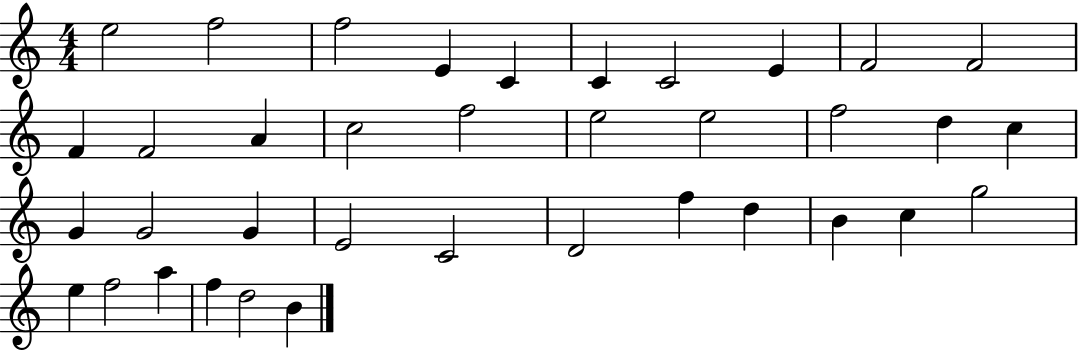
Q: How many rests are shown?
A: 0